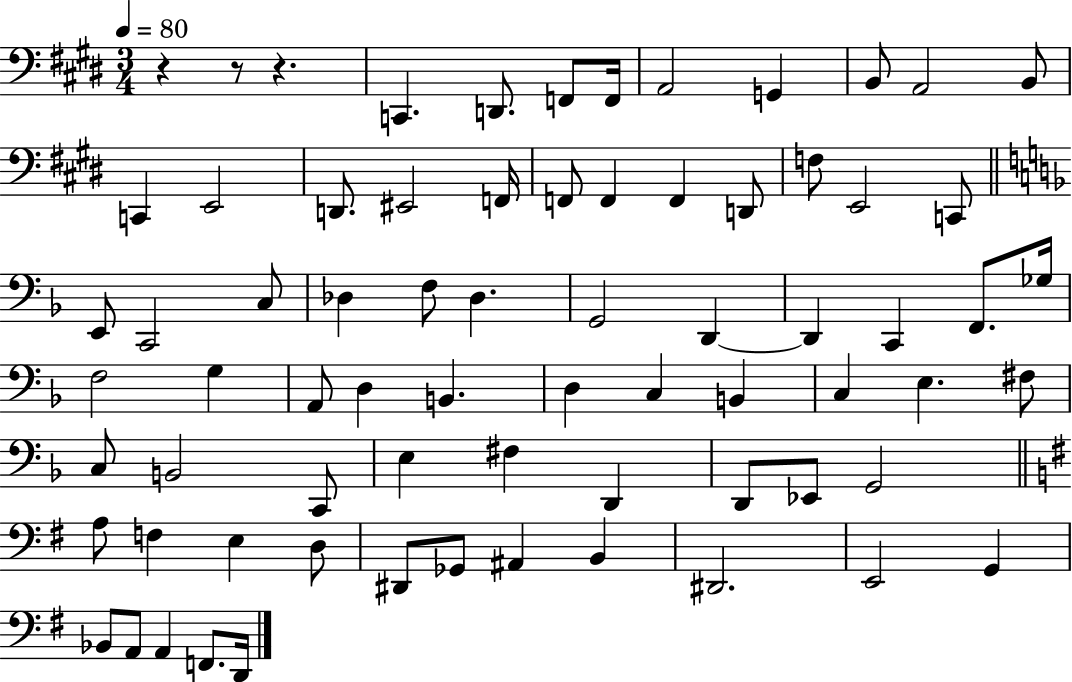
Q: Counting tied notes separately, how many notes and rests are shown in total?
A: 72